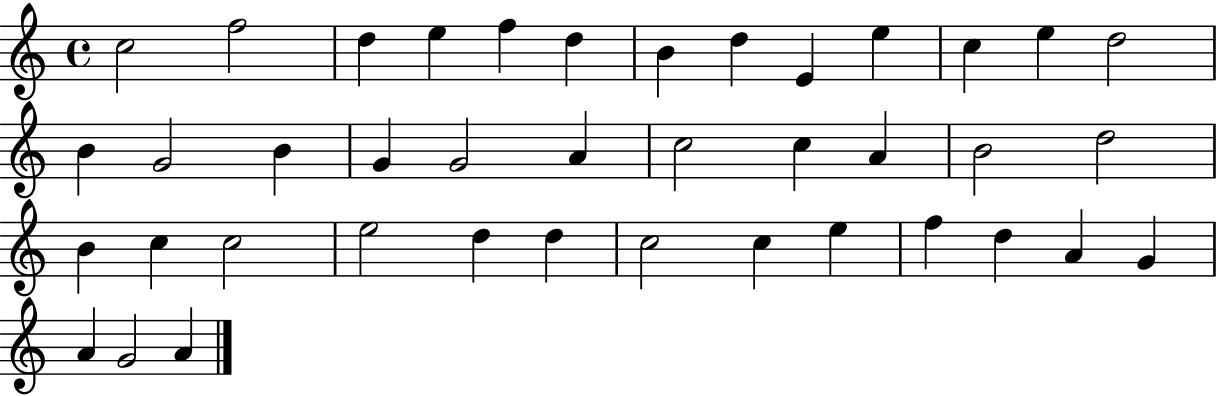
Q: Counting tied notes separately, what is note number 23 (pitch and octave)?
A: B4